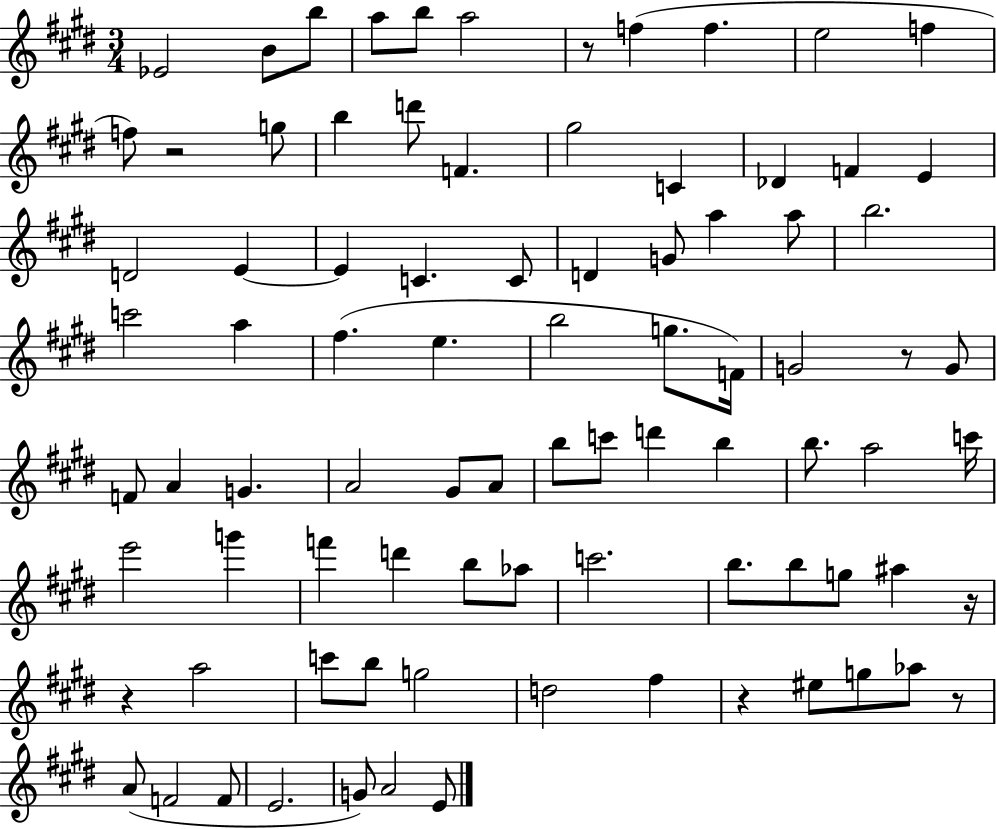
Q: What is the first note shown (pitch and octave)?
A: Eb4